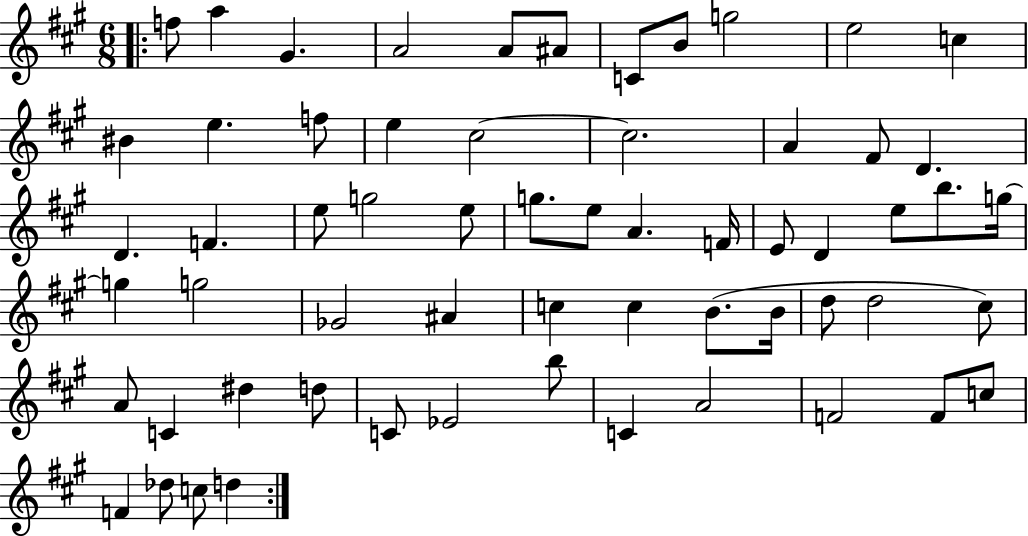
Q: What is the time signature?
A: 6/8